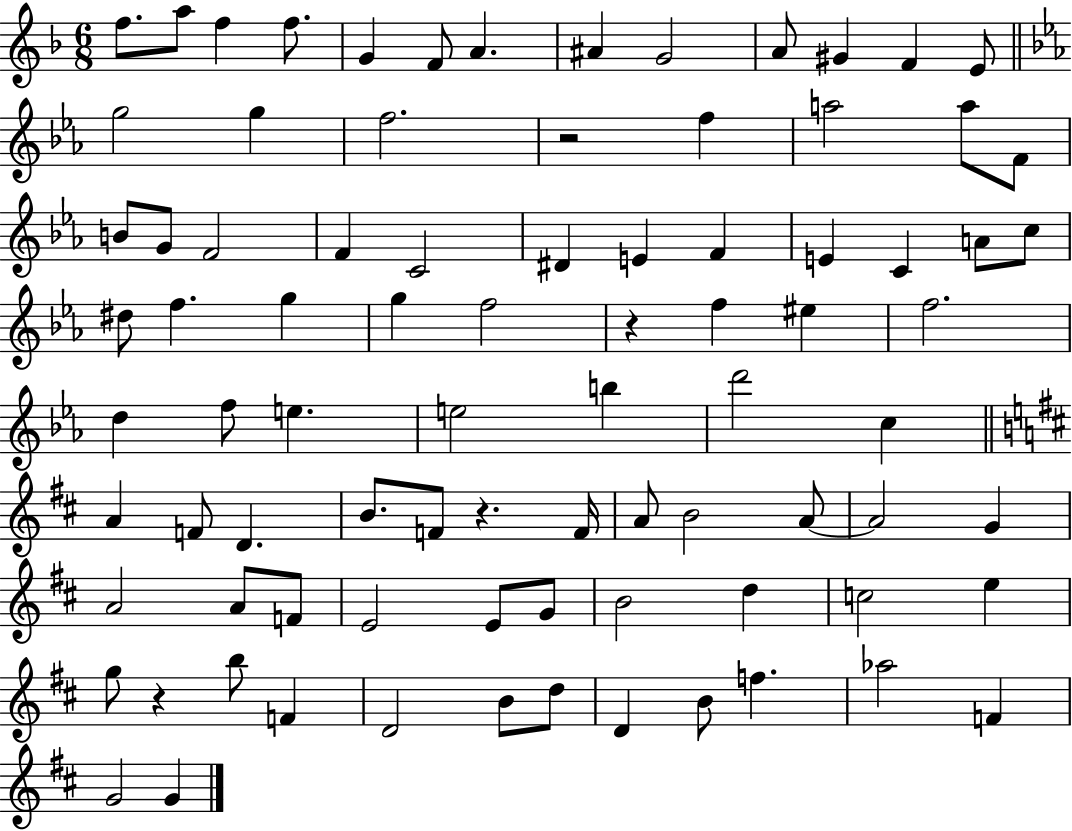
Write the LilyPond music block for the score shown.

{
  \clef treble
  \numericTimeSignature
  \time 6/8
  \key f \major
  f''8. a''8 f''4 f''8. | g'4 f'8 a'4. | ais'4 g'2 | a'8 gis'4 f'4 e'8 | \break \bar "||" \break \key c \minor g''2 g''4 | f''2. | r2 f''4 | a''2 a''8 f'8 | \break b'8 g'8 f'2 | f'4 c'2 | dis'4 e'4 f'4 | e'4 c'4 a'8 c''8 | \break dis''8 f''4. g''4 | g''4 f''2 | r4 f''4 eis''4 | f''2. | \break d''4 f''8 e''4. | e''2 b''4 | d'''2 c''4 | \bar "||" \break \key d \major a'4 f'8 d'4. | b'8. f'8 r4. f'16 | a'8 b'2 a'8~ | a'2 g'4 | \break a'2 a'8 f'8 | e'2 e'8 g'8 | b'2 d''4 | c''2 e''4 | \break g''8 r4 b''8 f'4 | d'2 b'8 d''8 | d'4 b'8 f''4. | aes''2 f'4 | \break g'2 g'4 | \bar "|."
}